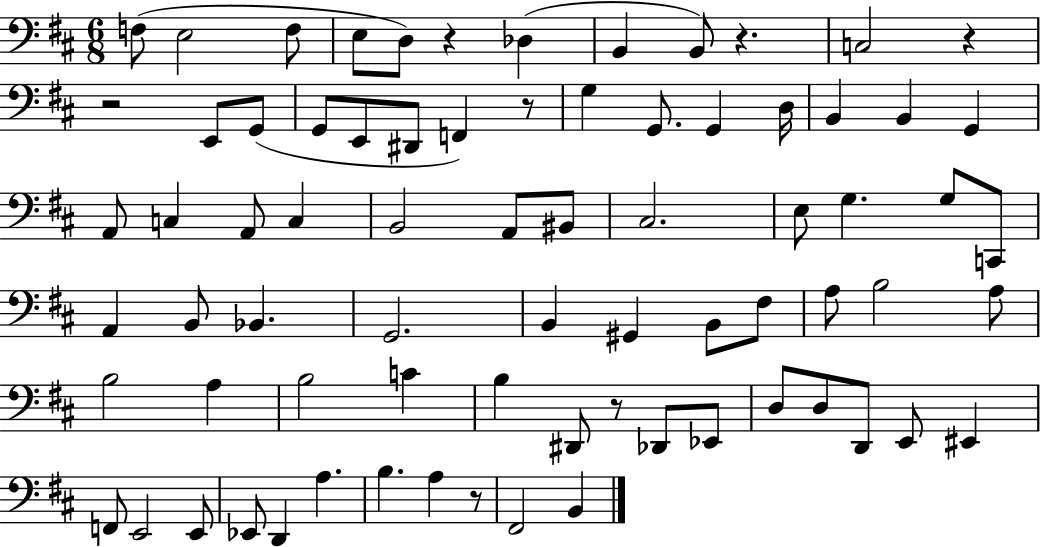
F3/e E3/h F3/e E3/e D3/e R/q Db3/q B2/q B2/e R/q. C3/h R/q R/h E2/e G2/e G2/e E2/e D#2/e F2/q R/e G3/q G2/e. G2/q D3/s B2/q B2/q G2/q A2/e C3/q A2/e C3/q B2/h A2/e B#2/e C#3/h. E3/e G3/q. G3/e C2/e A2/q B2/e Bb2/q. G2/h. B2/q G#2/q B2/e F#3/e A3/e B3/h A3/e B3/h A3/q B3/h C4/q B3/q D#2/e R/e Db2/e Eb2/e D3/e D3/e D2/e E2/e E#2/q F2/e E2/h E2/e Eb2/e D2/q A3/q. B3/q. A3/q R/e F#2/h B2/q